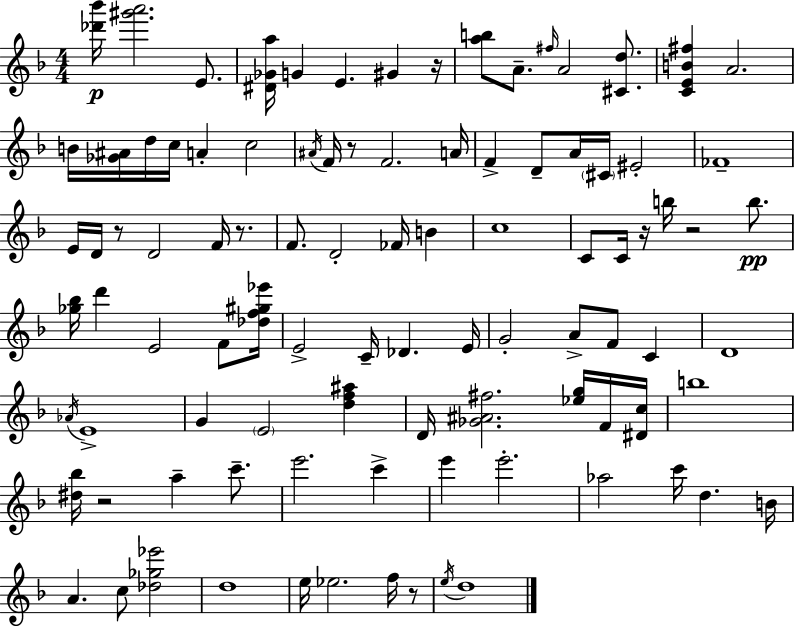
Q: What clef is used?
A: treble